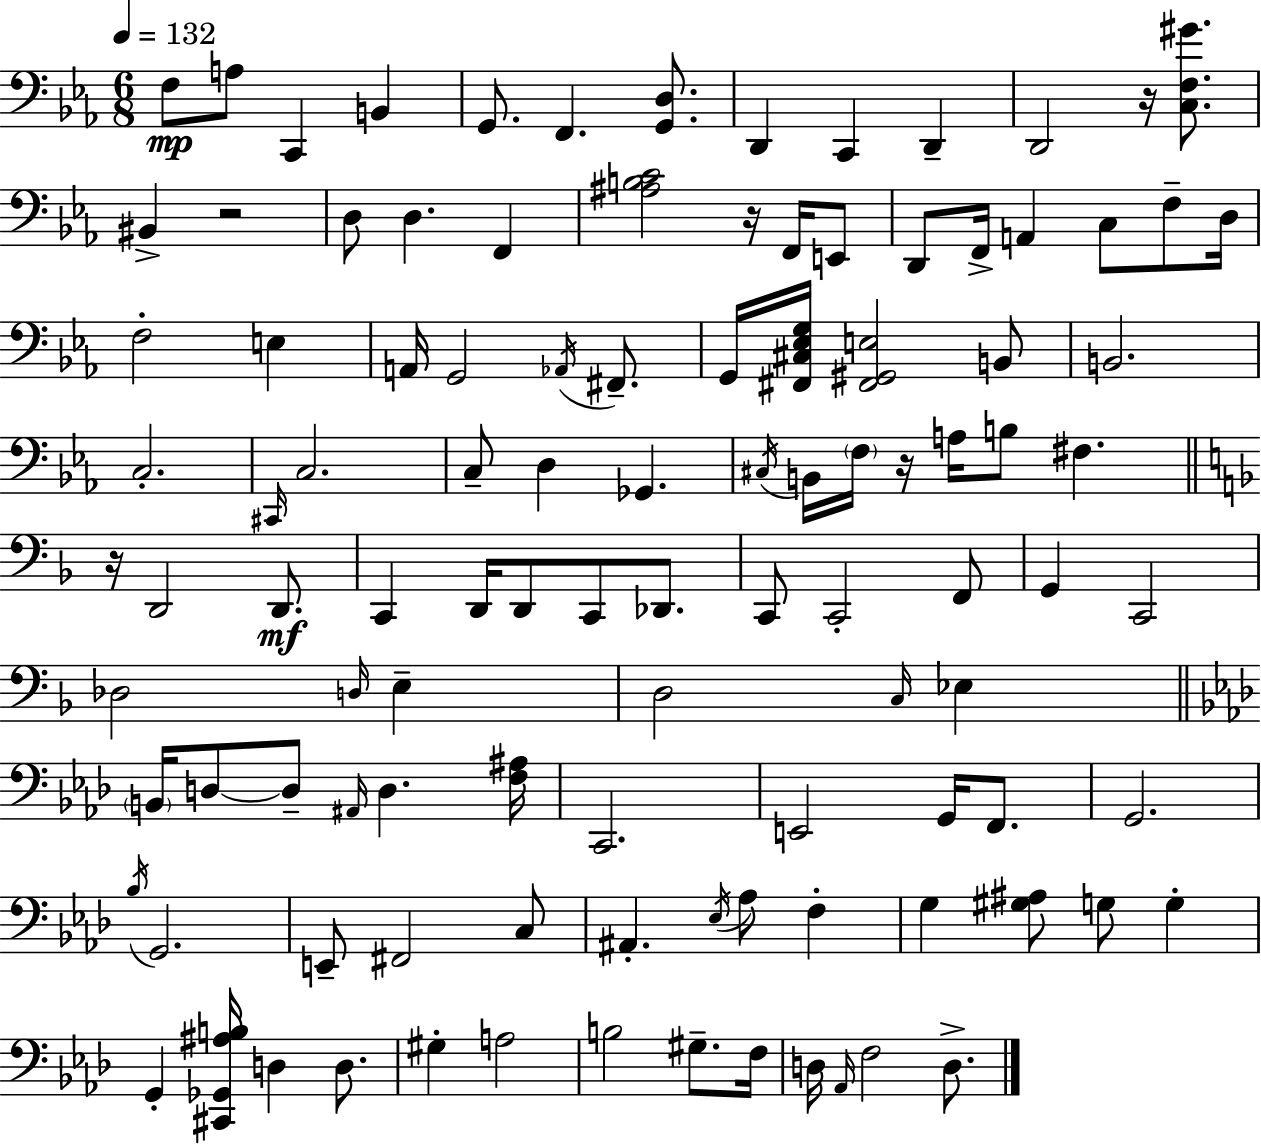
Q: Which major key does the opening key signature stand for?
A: Eb major